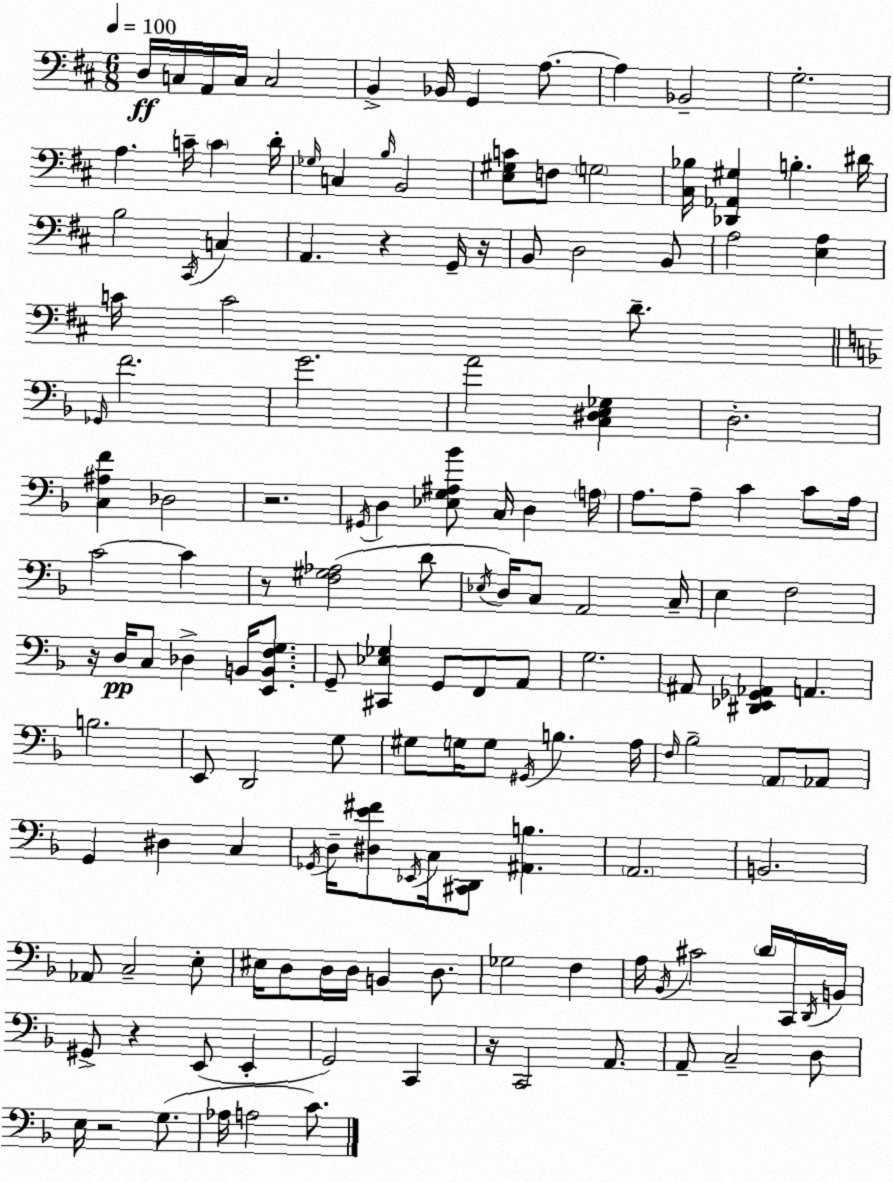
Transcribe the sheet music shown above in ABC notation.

X:1
T:
M:6/8
L:1/8
Q:1/4=100
K:D clef=bass
!ff!D,/2 =C,/2 A,,/2 =C,/2 =C,4 | !accent!B,,2 _B,,/2 G,,2 A,3/2- | A,2 !tenuto!_B,,4 | .G,6 |
A,3 !tenuto!=C/2 =C2 .D/2 | {_G,/2} =C,2 {B,/2} B,,4 | [E,^G,=C] =F, =G,4 | [C,_B,]/2 [_D,,_A,,^G,]2 .=B,3 ^D/2 |
B,4 {/C,,/2} =C,2 | A,,3 z2 !tenuto!G,,/2 z/2 | B,, D,4 B,, | A,4 [E,A,]2 |
=C/2 =C4 !tenuto!D3/2 ||
K:Dm clef=bass
{_G,,/2} F6 | G6 | A4 [C,^D,E,_G,]2 | .D,6 |
[C,^A,F]2 _D,4 | z6 | {/^G,,/2} D,2 [_E,=G,^A,B] C,/2 D,2 =A,/2 | A,3/2 !tenuto!A, C2 C A,/2 |
C4- C2 | z ([F,^G,_A,]4 D | {/_E,/2} D,/2) C, A,,4 !tenuto!C,/2 | E,2 F,4 |
z/2 !pp!D,/2 C, !accent!_D,2 =B,,/2 [E,,=B,,F,G,]3/2 | !tenuto!G,, [^C,,_E,_G,]2 =G,, F,, A,, | G,6 | ^A,, [^D,,_E,,_G,,_A,,]2 =A,,3 |
=B,6 | E,, D,,4 G, | ^G, =G,/2 =G, {/^G,,/2} =B,3 A,/2 | {F,/2} !tenuto!B,4 A,, _A,, |
G,,2 ^D,2 C,2 | {/_G,,/2} !tenuto!D,/2 [^D,E^F] {/_E,,/2} C,/2 [^C,,=D,,] [^A,,=B,]3 | A,,6 | =B,,6 |
_A,, !tenuto!C,4 .E, | ^E,/2 D, D,/2 D,/2 =B,,2 D,3/2 | _G,4 F,2 | A,/2 {/B,,/2} ^C4 D/2 =C,,/2 {/D,,/2} =B,,/2 |
!accent!^G,, z2 (E,, .E,,2 | G,,4) C,,2 | z/2 C,,4 A,,3/2 | !tenuto!A,, !tenuto!C,4 D, |
E,/2 z4 (G,3/2 | _A,/2 =A,4 C3/2) |]